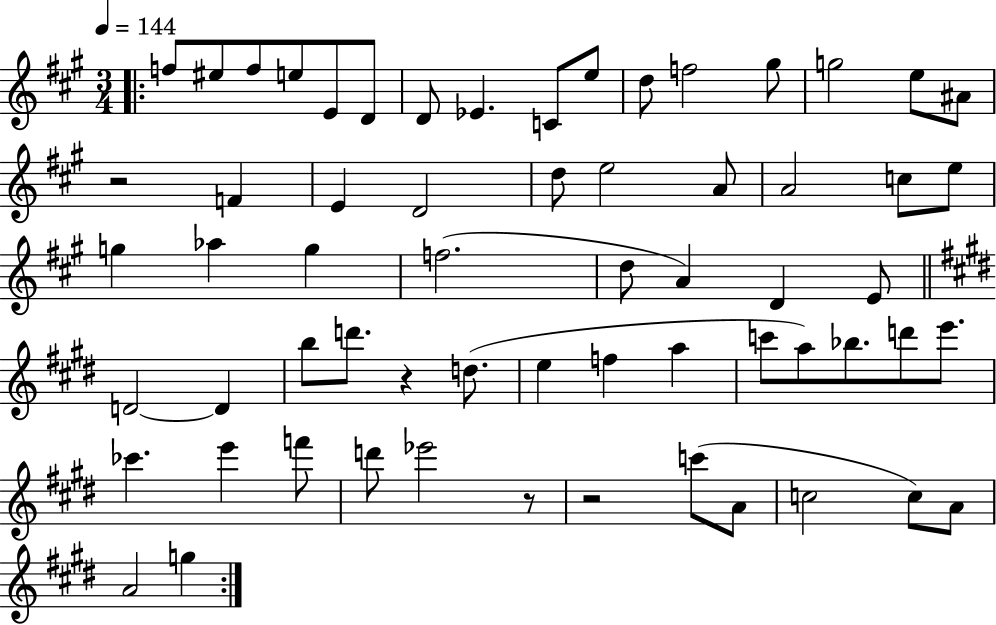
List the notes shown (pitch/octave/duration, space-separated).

F5/e E#5/e F5/e E5/e E4/e D4/e D4/e Eb4/q. C4/e E5/e D5/e F5/h G#5/e G5/h E5/e A#4/e R/h F4/q E4/q D4/h D5/e E5/h A4/e A4/h C5/e E5/e G5/q Ab5/q G5/q F5/h. D5/e A4/q D4/q E4/e D4/h D4/q B5/e D6/e. R/q D5/e. E5/q F5/q A5/q C6/e A5/e Bb5/e. D6/e E6/e. Cb6/q. E6/q F6/e D6/e Eb6/h R/e R/h C6/e A4/e C5/h C5/e A4/e A4/h G5/q